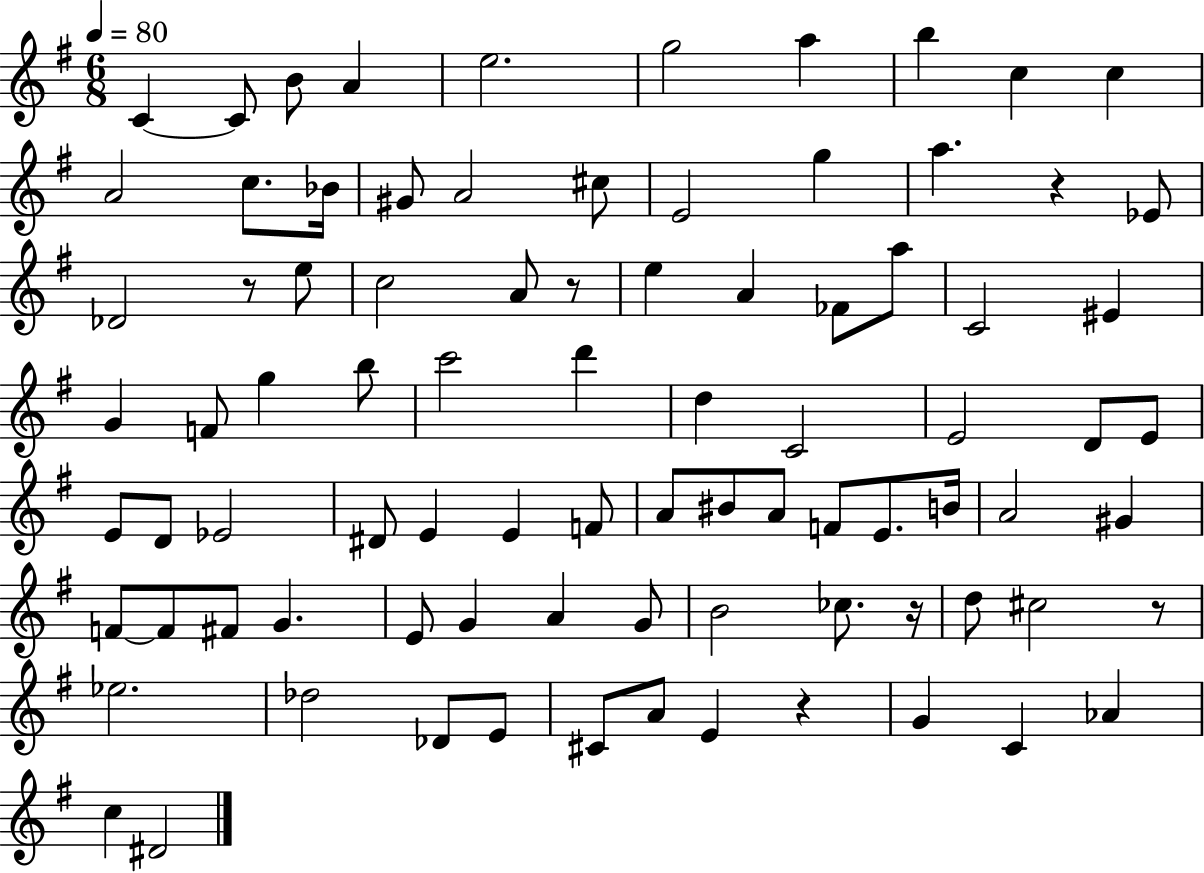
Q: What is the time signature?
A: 6/8